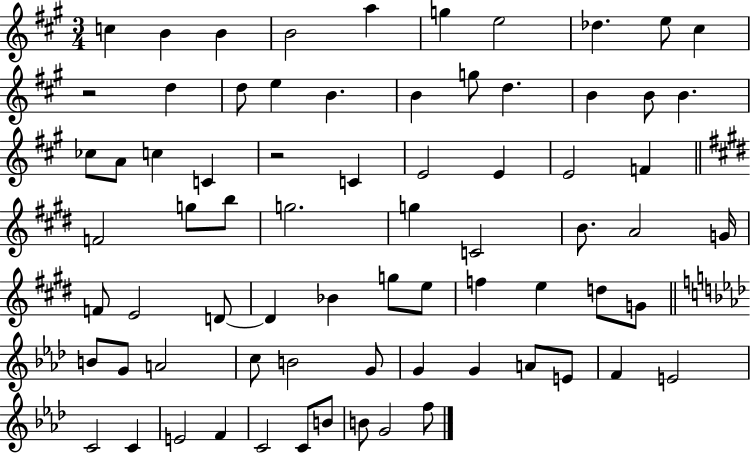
C5/q B4/q B4/q B4/h A5/q G5/q E5/h Db5/q. E5/e C#5/q R/h D5/q D5/e E5/q B4/q. B4/q G5/e D5/q. B4/q B4/e B4/q. Cb5/e A4/e C5/q C4/q R/h C4/q E4/h E4/q E4/h F4/q F4/h G5/e B5/e G5/h. G5/q C4/h B4/e. A4/h G4/s F4/e E4/h D4/e D4/q Bb4/q G5/e E5/e F5/q E5/q D5/e G4/e B4/e G4/e A4/h C5/e B4/h G4/e G4/q G4/q A4/e E4/e F4/q E4/h C4/h C4/q E4/h F4/q C4/h C4/e B4/e B4/e G4/h F5/e